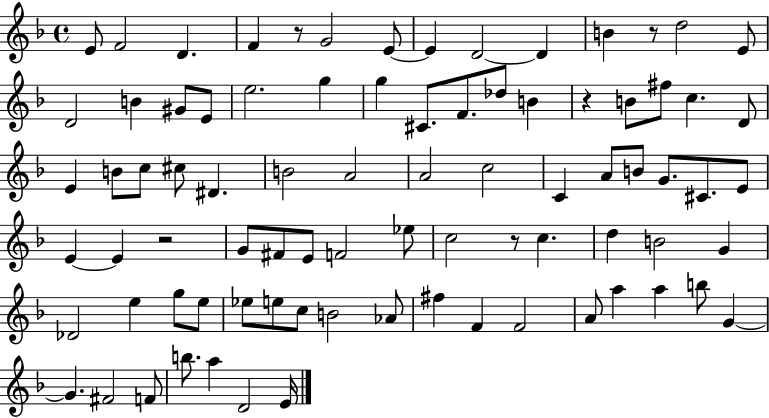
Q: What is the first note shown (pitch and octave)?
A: E4